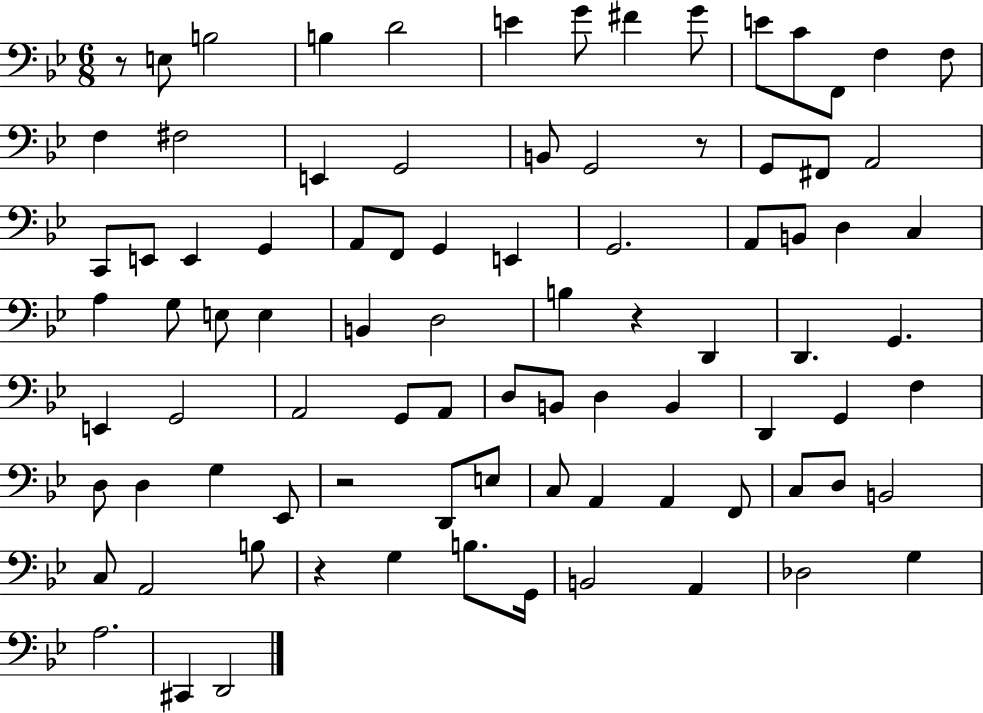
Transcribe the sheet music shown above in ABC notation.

X:1
T:
M:6/8
L:1/8
K:Bb clef=bass
z =E, =B,4 | =B,2 D4 | =E2 G ^F2 G | =E C F,, F,2 F, |
F,2 ^F,4 | =E,,2 G,,4 | =B,, G,,4 z | G,, ^F,, A,,4 |
C,, =E,, =E,,2 G,,2 | A,, F,, G,,2 =E,,2 | G,,6 | A,, =B,, D,2 C,2 |
A,2 G, =E, =E,2 | =B,,2 D,4 | =B,2 z2 D,,2 | D,,3 G,,3 |
=E,,2 G,,4 | A,,4 G,, A,, | D, =B,, D,2 =B,,2 | D,,2 G,,2 F,2 |
D, D,2 G,2 E,, | z4 D,, =E, | C, A,,2 A,,2 F,, | C, D, =B,,4 |
C, A,,4 =B, | z2 G,2 =B,3/2 G,,/2 | =B,,4 A,,2 | _D,4 G,2 |
A,6 | ^C,,2 D,,4 |]